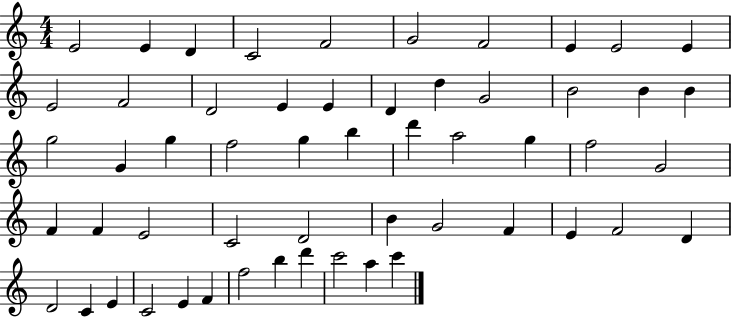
{
  \clef treble
  \numericTimeSignature
  \time 4/4
  \key c \major
  e'2 e'4 d'4 | c'2 f'2 | g'2 f'2 | e'4 e'2 e'4 | \break e'2 f'2 | d'2 e'4 e'4 | d'4 d''4 g'2 | b'2 b'4 b'4 | \break g''2 g'4 g''4 | f''2 g''4 b''4 | d'''4 a''2 g''4 | f''2 g'2 | \break f'4 f'4 e'2 | c'2 d'2 | b'4 g'2 f'4 | e'4 f'2 d'4 | \break d'2 c'4 e'4 | c'2 e'4 f'4 | f''2 b''4 d'''4 | c'''2 a''4 c'''4 | \break \bar "|."
}